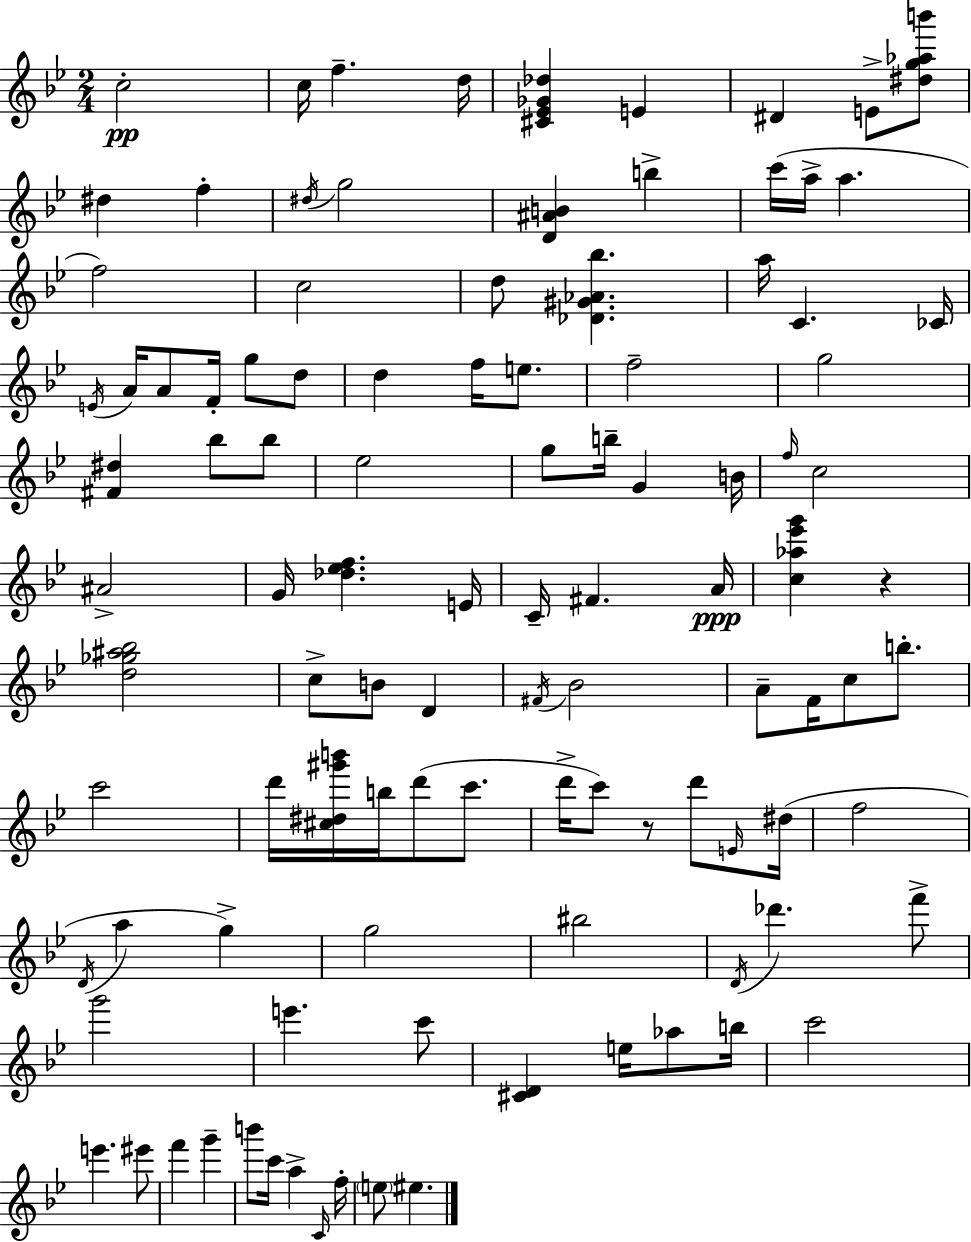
C5/h C5/s F5/q. D5/s [C#4,Eb4,Gb4,Db5]/q E4/q D#4/q E4/e [D#5,G5,Ab5,B6]/e D#5/q F5/q {D#5/s} G5/h [D4,A#4,B4]/q B5/q C6/s A5/s A5/q. F5/h C5/h D5/e [Db4,G#4,Ab4,Bb5]/q. A5/s C4/q. Cb4/s {E4/s} A4/s A4/e F4/s G5/e D5/e D5/q F5/s E5/e. F5/h G5/h [F#4,D#5]/q Bb5/e Bb5/e Eb5/h G5/e B5/s G4/q B4/s {F5/s} C5/h A#4/h G4/s [Db5,Eb5,F5]/q. E4/s C4/s F#4/q. A4/s [C5,Ab5,Eb6,G6]/q R/q [D5,Gb5,A#5,Bb5]/h C5/e B4/e D4/q {F#4/s} Bb4/h A4/e F4/s C5/e B5/e. C6/h D6/s [C#5,D#5,G#6,B6]/s B5/s D6/e C6/e. D6/s C6/e R/e D6/e {E4/s} D#5/s F5/h {D4/s} A5/q G5/q G5/h B#5/h {D4/s} Db6/q. F6/e G6/h E6/q. C6/e [C#4,D4]/q E5/s Ab5/e B5/s C6/h E6/q. E#6/e F6/q G6/q B6/e C6/s A5/q {C4/s} F5/s E5/e E#5/q.